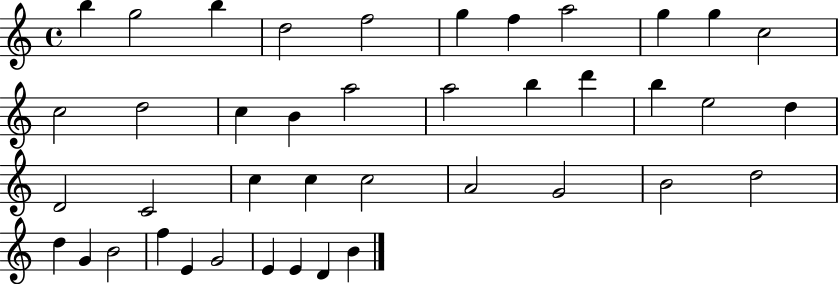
X:1
T:
M:C
L:1/8
K:C
b2 g4 b2 | d4 f4 | g2 f2 a4 | g2 g2 c4 |
c4 d4 | c2 B2 a4 | a4 b2 d'2 | b2 e4 d2 |
D4 C4 | c2 c2 c4 | A4 G4 | B4 d4 |
d2 G2 B4 | f2 E2 G4 | E2 E2 D2 B2 |]